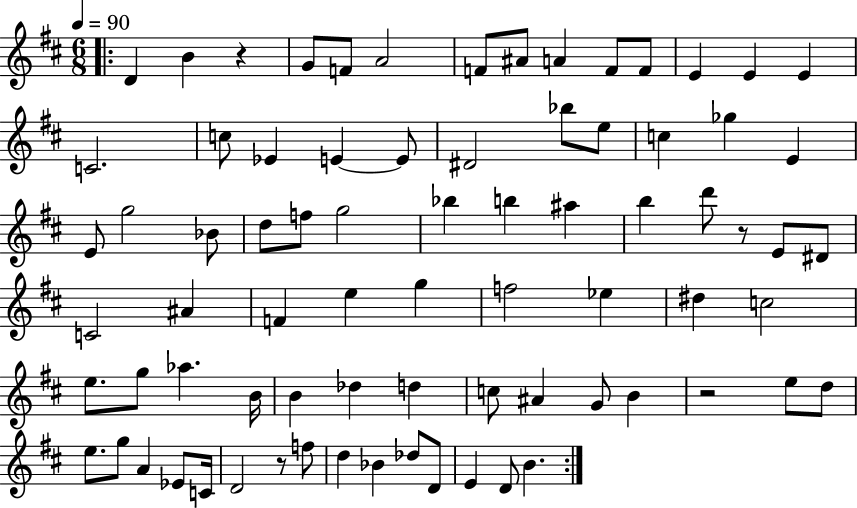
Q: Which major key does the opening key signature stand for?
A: D major